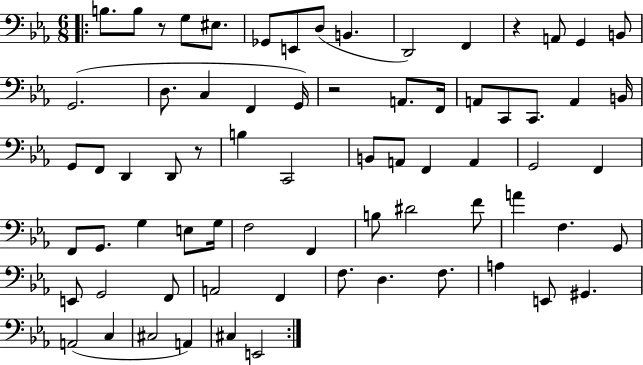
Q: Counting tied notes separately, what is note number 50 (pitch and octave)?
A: G2